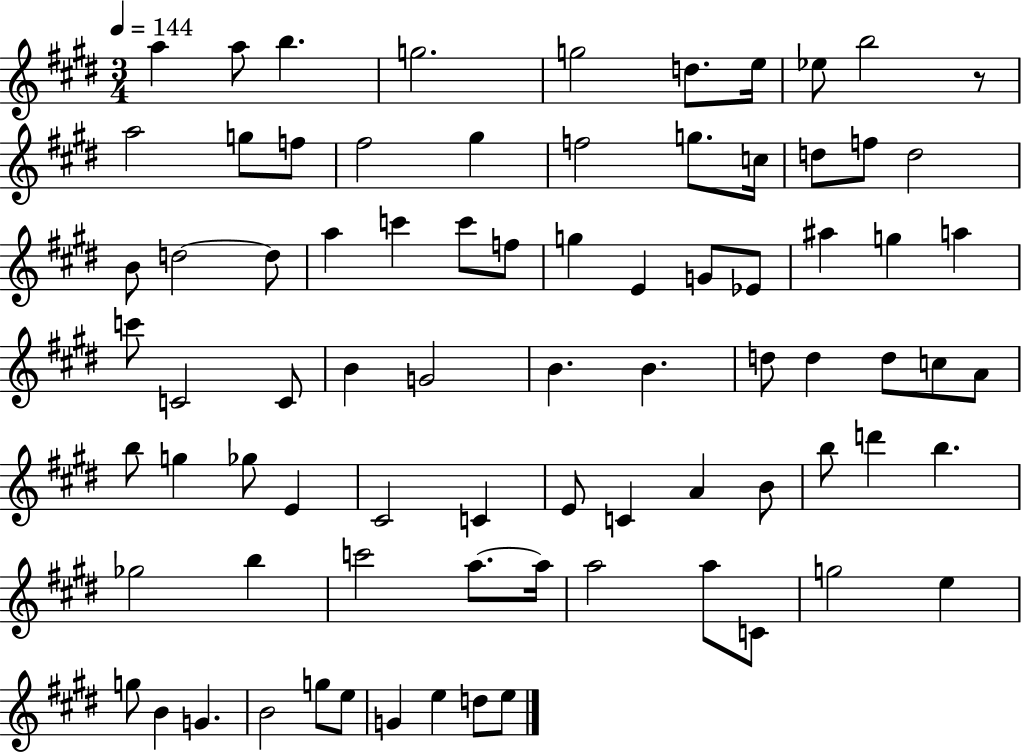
A5/q A5/e B5/q. G5/h. G5/h D5/e. E5/s Eb5/e B5/h R/e A5/h G5/e F5/e F#5/h G#5/q F5/h G5/e. C5/s D5/e F5/e D5/h B4/e D5/h D5/e A5/q C6/q C6/e F5/e G5/q E4/q G4/e Eb4/e A#5/q G5/q A5/q C6/e C4/h C4/e B4/q G4/h B4/q. B4/q. D5/e D5/q D5/e C5/e A4/e B5/e G5/q Gb5/e E4/q C#4/h C4/q E4/e C4/q A4/q B4/e B5/e D6/q B5/q. Gb5/h B5/q C6/h A5/e. A5/s A5/h A5/e C4/e G5/h E5/q G5/e B4/q G4/q. B4/h G5/e E5/e G4/q E5/q D5/e E5/e